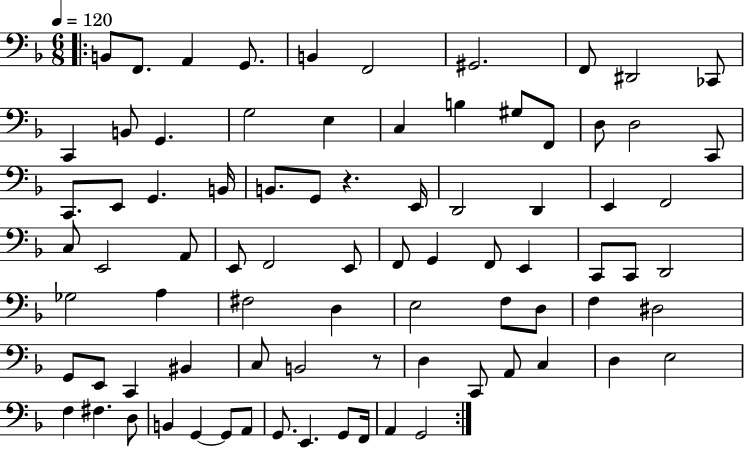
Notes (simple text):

B2/e F2/e. A2/q G2/e. B2/q F2/h G#2/h. F2/e D#2/h Cb2/e C2/q B2/e G2/q. G3/h E3/q C3/q B3/q G#3/e F2/e D3/e D3/h C2/e C2/e. E2/e G2/q. B2/s B2/e. G2/e R/q. E2/s D2/h D2/q E2/q F2/h C3/e E2/h A2/e E2/e F2/h E2/e F2/e G2/q F2/e E2/q C2/e C2/e D2/h Gb3/h A3/q F#3/h D3/q E3/h F3/e D3/e F3/q D#3/h G2/e E2/e C2/q B#2/q C3/e B2/h R/e D3/q C2/e A2/e C3/q D3/q E3/h F3/q F#3/q. D3/e B2/q G2/q G2/e A2/e G2/e. E2/q. G2/e F2/s A2/q G2/h